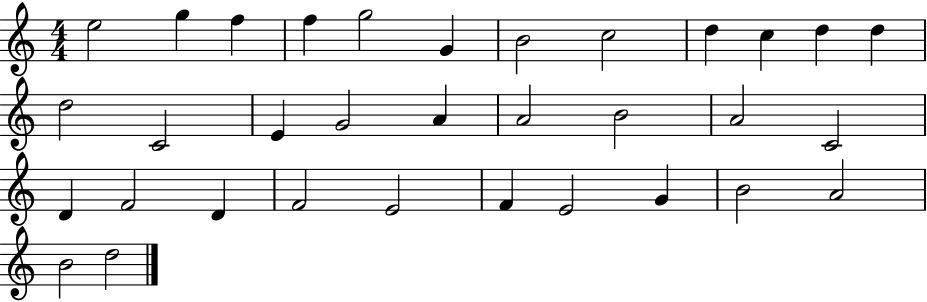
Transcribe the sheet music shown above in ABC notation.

X:1
T:
M:4/4
L:1/8
K:C
e4 g2 f2 | f2 g4 G2 | B4 c4 | d2 c2 d2 d2 |
d4 C4 | E2 G4 A2 | A4 B4 | A4 C4 |
D2 F4 D2 | F4 E4 | F2 E4 G2 | B4 A4 |
B4 d4 |]